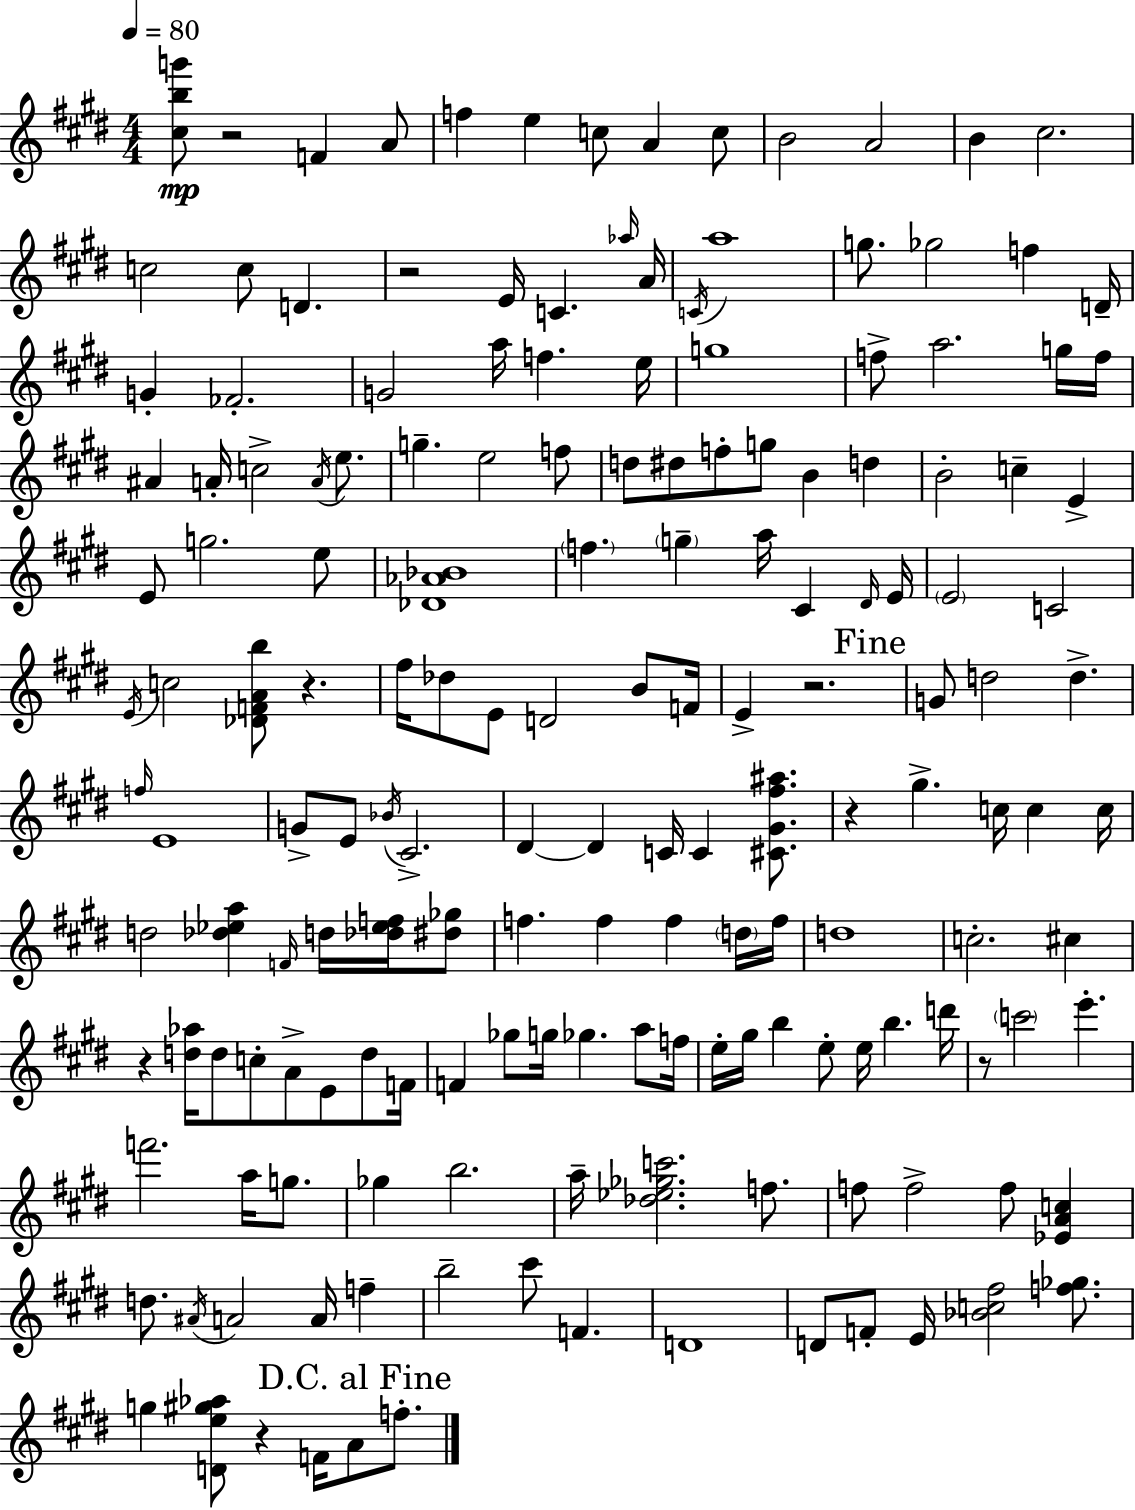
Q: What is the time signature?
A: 4/4